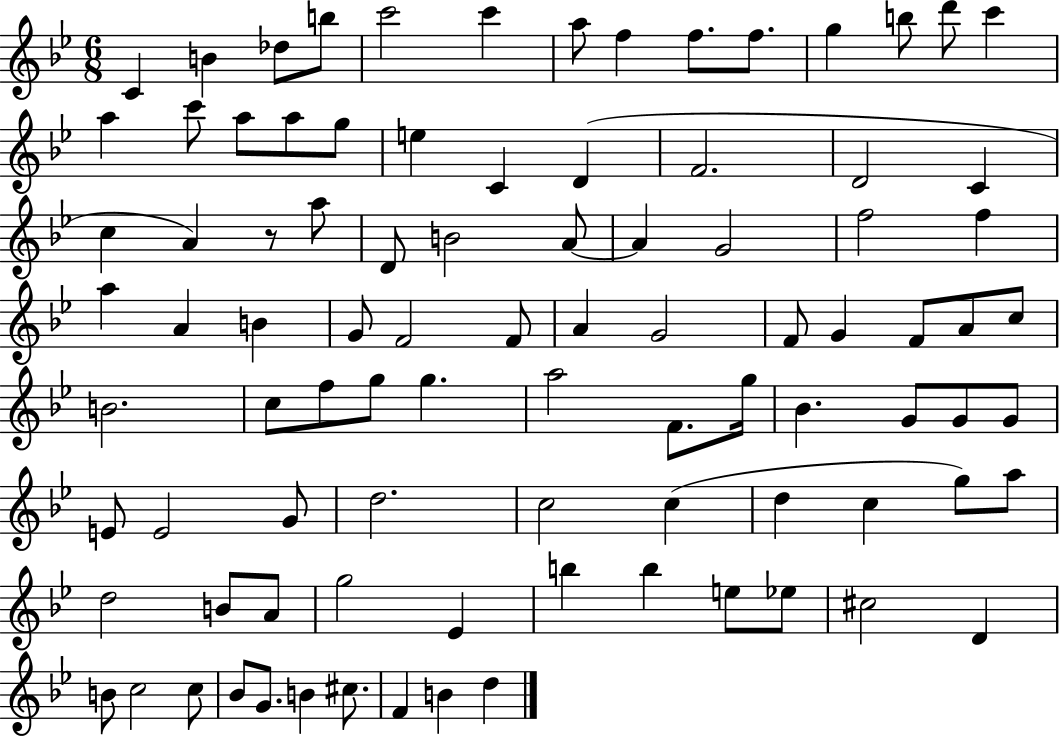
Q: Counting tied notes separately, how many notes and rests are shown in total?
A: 92